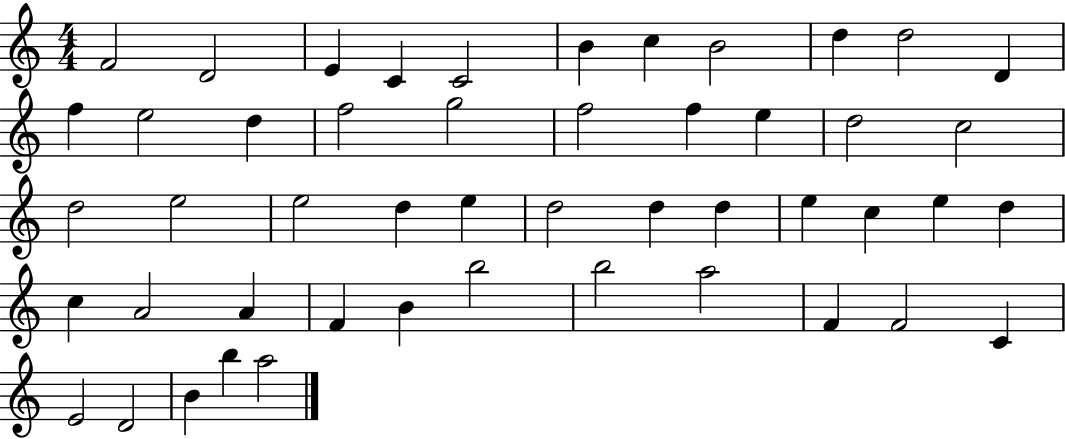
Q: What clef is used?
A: treble